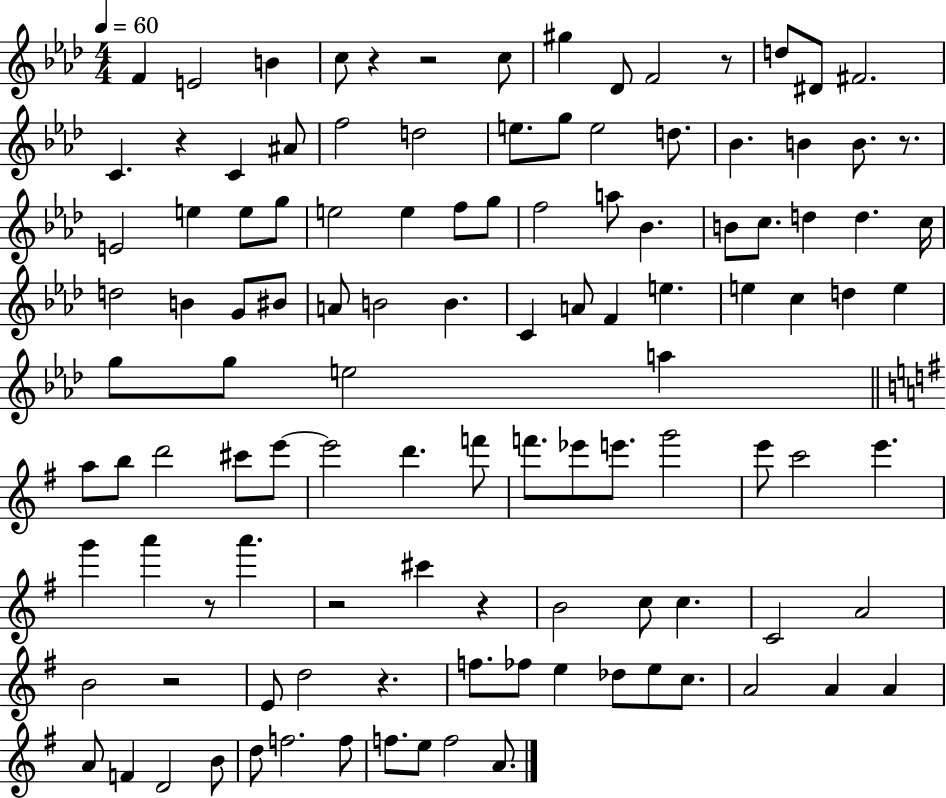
F4/q E4/h B4/q C5/e R/q R/h C5/e G#5/q Db4/e F4/h R/e D5/e D#4/e F#4/h. C4/q. R/q C4/q A#4/e F5/h D5/h E5/e. G5/e E5/h D5/e. Bb4/q. B4/q B4/e. R/e. E4/h E5/q E5/e G5/e E5/h E5/q F5/e G5/e F5/h A5/e Bb4/q. B4/e C5/e. D5/q D5/q. C5/s D5/h B4/q G4/e B#4/e A4/e B4/h B4/q. C4/q A4/e F4/q E5/q. E5/q C5/q D5/q E5/q G5/e G5/e E5/h A5/q A5/e B5/e D6/h C#6/e E6/e E6/h D6/q. F6/e F6/e. Eb6/e E6/e. G6/h E6/e C6/h E6/q. G6/q A6/q R/e A6/q. R/h C#6/q R/q B4/h C5/e C5/q. C4/h A4/h B4/h R/h E4/e D5/h R/q. F5/e. Fb5/e E5/q Db5/e E5/e C5/e. A4/h A4/q A4/q A4/e F4/q D4/h B4/e D5/e F5/h. F5/e F5/e. E5/e F5/h A4/e.